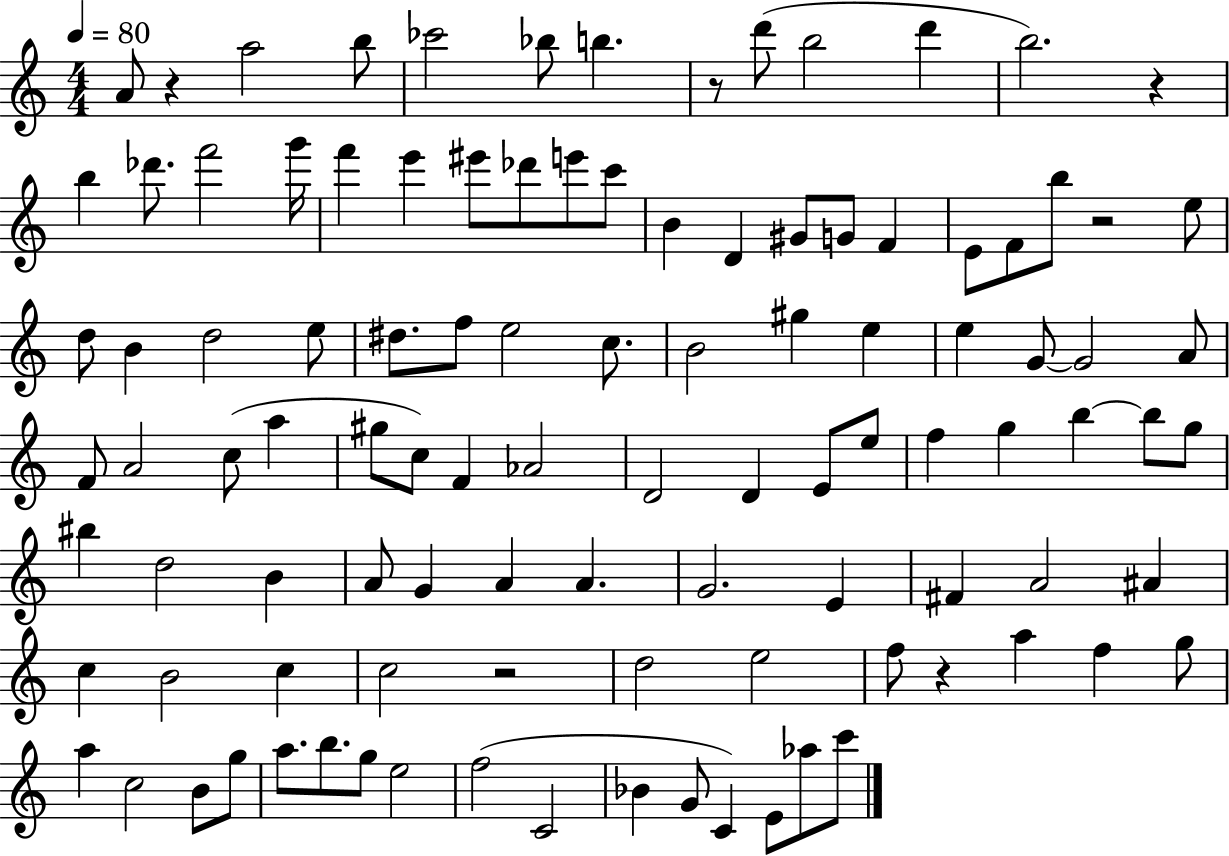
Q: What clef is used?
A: treble